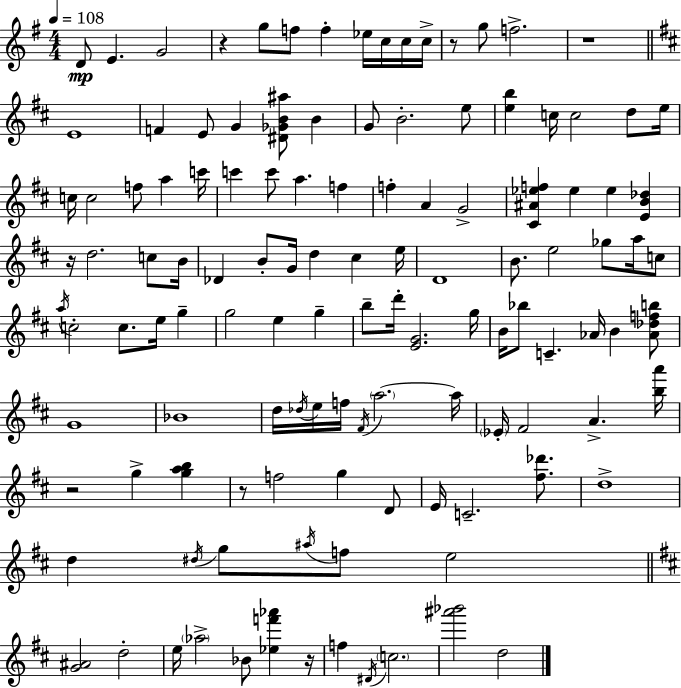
D4/e E4/q. G4/h R/q G5/e F5/e F5/q Eb5/s C5/s C5/s C5/s R/e G5/e F5/h. R/w E4/w F4/q E4/e G4/q [D#4,Gb4,B4,A#5]/e B4/q G4/e B4/h. E5/e [E5,B5]/q C5/s C5/h D5/e E5/s C5/s C5/h F5/e A5/q C6/s C6/q C6/e A5/q. F5/q F5/q A4/q G4/h [C#4,A#4,Eb5,F5]/q Eb5/q Eb5/q [E4,B4,Db5]/q R/s D5/h. C5/e B4/s Db4/q B4/e G4/s D5/q C#5/q E5/s D4/w B4/e. E5/h Gb5/e A5/s C5/e {A5/s} C5/h C5/e. E5/s G5/q G5/h E5/q G5/q B5/e D6/s [E4,G4]/h. G5/s B4/s Bb5/e C4/q. Ab4/s B4/q [Ab4,Db5,F5,B5]/e G4/w Bb4/w D5/s {Db5/s} E5/s F5/s {F#4/s} A5/h. A5/s Eb4/s F#4/h A4/q. [B5,A6]/s R/h G5/q [G5,A5,B5]/q R/e F5/h G5/q D4/e E4/s C4/h. [F#5,Db6]/e. D5/w D5/q {D#5/s} G5/e {A#5/s} F5/e E5/h [G4,A#4]/h D5/h E5/s Ab5/h Bb4/e [Eb5,F6,Ab6]/q R/s F5/q {D#4/s} C5/h. [A#6,Bb6]/h D5/h